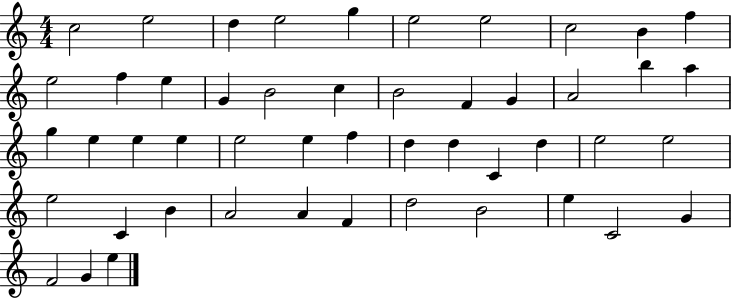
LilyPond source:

{
  \clef treble
  \numericTimeSignature
  \time 4/4
  \key c \major
  c''2 e''2 | d''4 e''2 g''4 | e''2 e''2 | c''2 b'4 f''4 | \break e''2 f''4 e''4 | g'4 b'2 c''4 | b'2 f'4 g'4 | a'2 b''4 a''4 | \break g''4 e''4 e''4 e''4 | e''2 e''4 f''4 | d''4 d''4 c'4 d''4 | e''2 e''2 | \break e''2 c'4 b'4 | a'2 a'4 f'4 | d''2 b'2 | e''4 c'2 g'4 | \break f'2 g'4 e''4 | \bar "|."
}